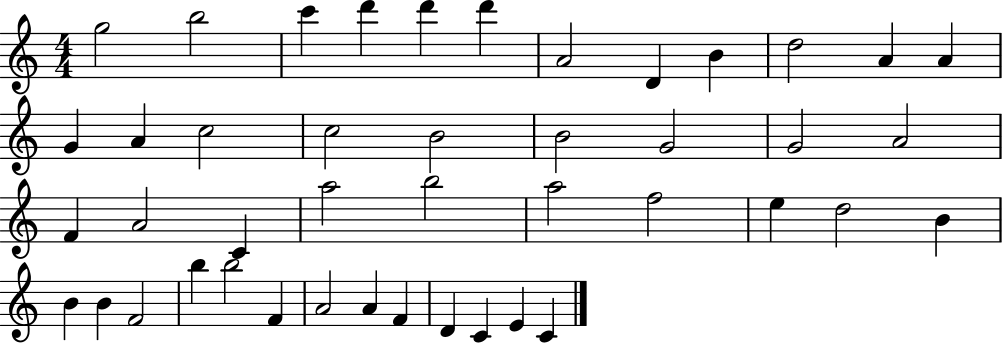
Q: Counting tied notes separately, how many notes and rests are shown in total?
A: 44